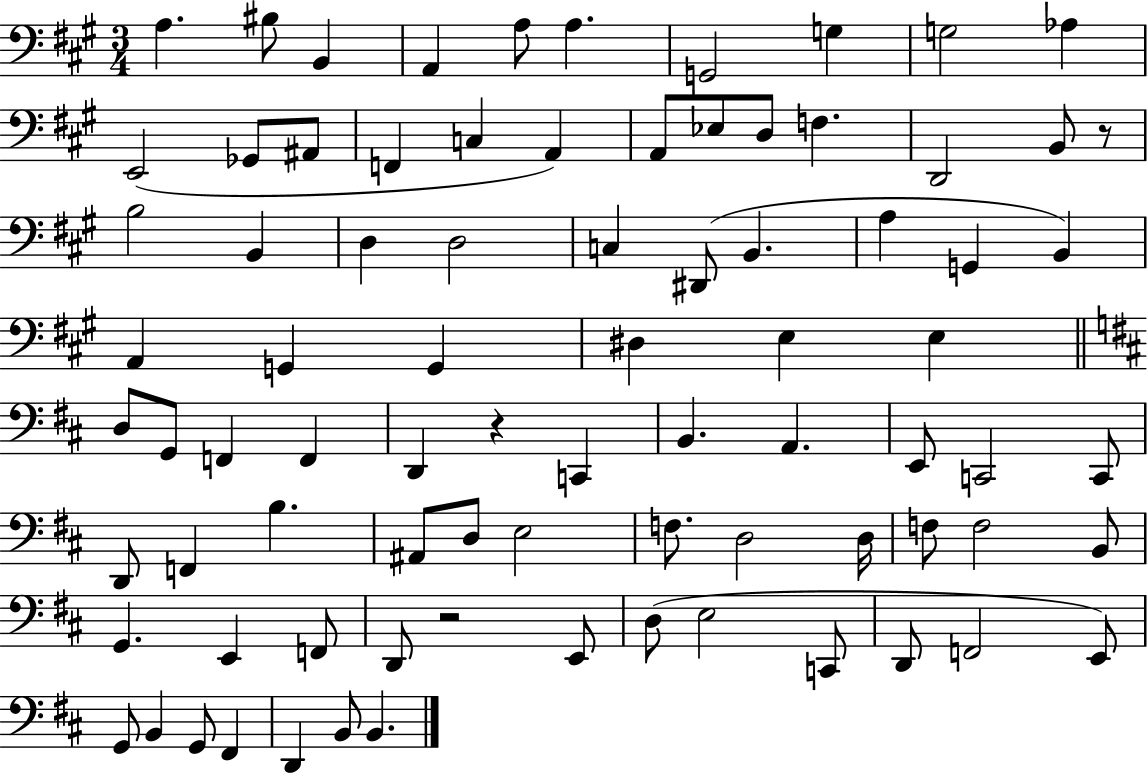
{
  \clef bass
  \numericTimeSignature
  \time 3/4
  \key a \major
  a4. bis8 b,4 | a,4 a8 a4. | g,2 g4 | g2 aes4 | \break e,2( ges,8 ais,8 | f,4 c4 a,4) | a,8 ees8 d8 f4. | d,2 b,8 r8 | \break b2 b,4 | d4 d2 | c4 dis,8( b,4. | a4 g,4 b,4) | \break a,4 g,4 g,4 | dis4 e4 e4 | \bar "||" \break \key b \minor d8 g,8 f,4 f,4 | d,4 r4 c,4 | b,4. a,4. | e,8 c,2 c,8 | \break d,8 f,4 b4. | ais,8 d8 e2 | f8. d2 d16 | f8 f2 b,8 | \break g,4. e,4 f,8 | d,8 r2 e,8 | d8( e2 c,8 | d,8 f,2 e,8) | \break g,8 b,4 g,8 fis,4 | d,4 b,8 b,4. | \bar "|."
}